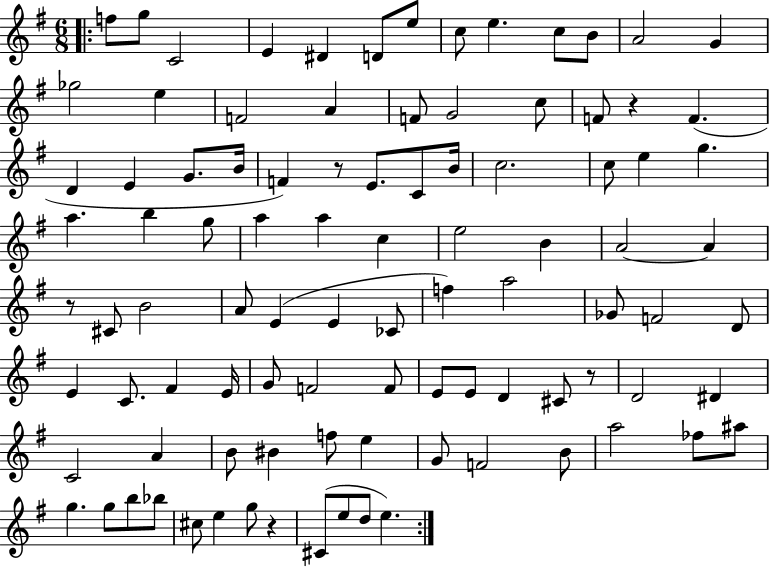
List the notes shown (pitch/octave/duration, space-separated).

F5/e G5/e C4/h E4/q D#4/q D4/e E5/e C5/e E5/q. C5/e B4/e A4/h G4/q Gb5/h E5/q F4/h A4/q F4/e G4/h C5/e F4/e R/q F4/q. D4/q E4/q G4/e. B4/s F4/q R/e E4/e. C4/e B4/s C5/h. C5/e E5/q G5/q. A5/q. B5/q G5/e A5/q A5/q C5/q E5/h B4/q A4/h A4/q R/e C#4/e B4/h A4/e E4/q E4/q Cb4/e F5/q A5/h Gb4/e F4/h D4/e E4/q C4/e. F#4/q E4/s G4/e F4/h F4/e E4/e E4/e D4/q C#4/e R/e D4/h D#4/q C4/h A4/q B4/e B#4/q F5/e E5/q G4/e F4/h B4/e A5/h Fb5/e A#5/e G5/q. G5/e B5/e Bb5/e C#5/e E5/q G5/e R/q C#4/e E5/e D5/e E5/q.